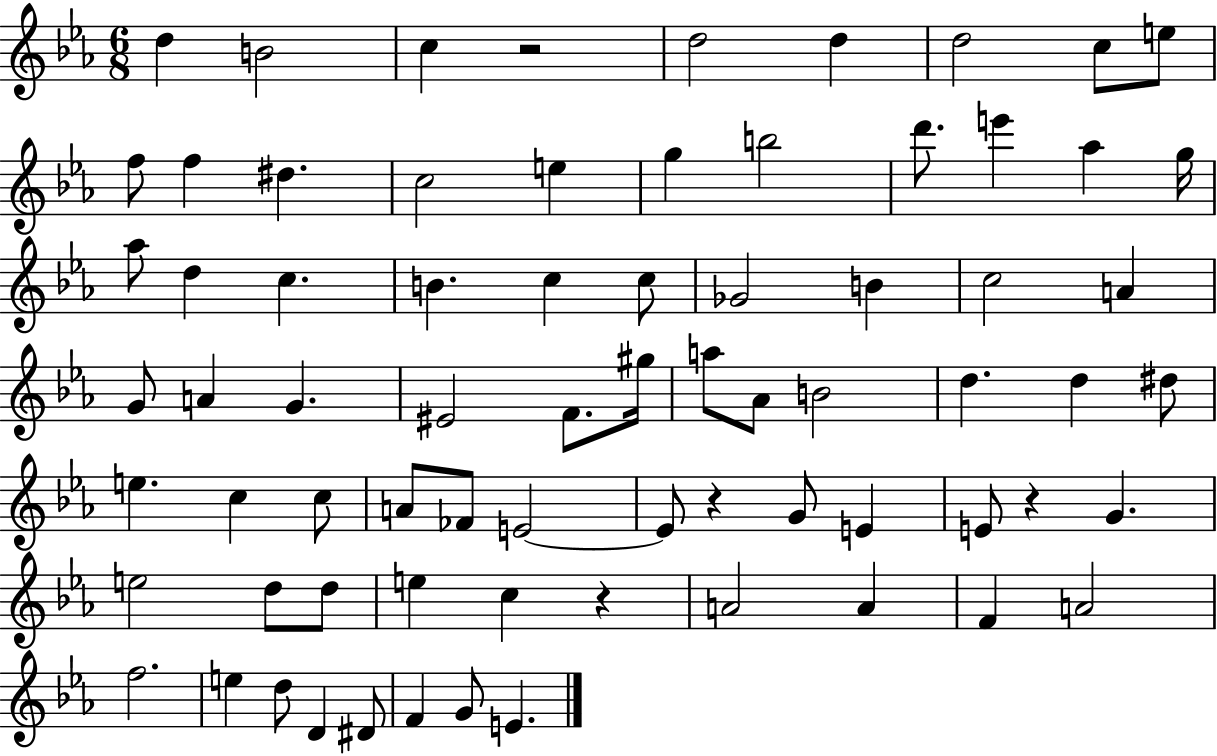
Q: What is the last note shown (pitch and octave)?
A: E4